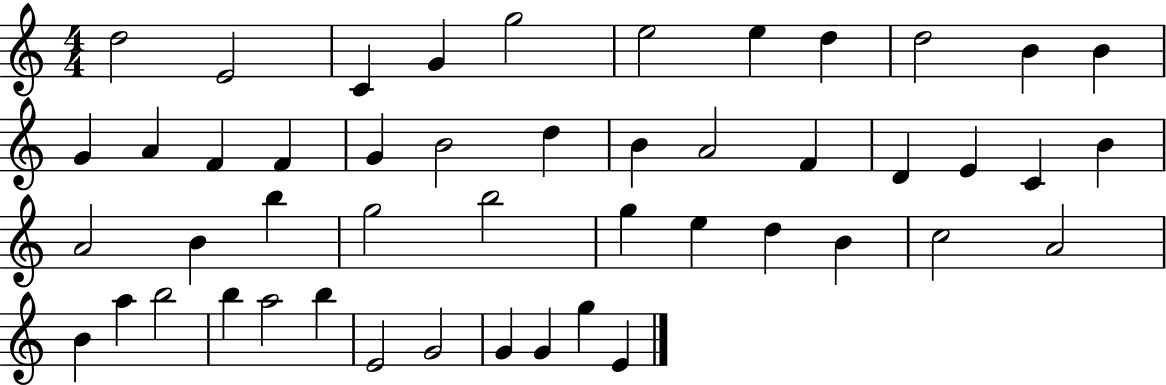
D5/h E4/h C4/q G4/q G5/h E5/h E5/q D5/q D5/h B4/q B4/q G4/q A4/q F4/q F4/q G4/q B4/h D5/q B4/q A4/h F4/q D4/q E4/q C4/q B4/q A4/h B4/q B5/q G5/h B5/h G5/q E5/q D5/q B4/q C5/h A4/h B4/q A5/q B5/h B5/q A5/h B5/q E4/h G4/h G4/q G4/q G5/q E4/q